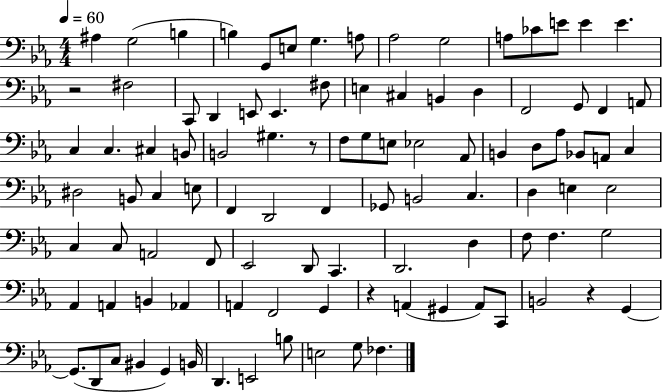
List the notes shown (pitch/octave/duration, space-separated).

A#3/q G3/h B3/q B3/q G2/e E3/e G3/q. A3/e Ab3/h G3/h A3/e Cb4/e E4/e E4/q E4/q. R/h F#3/h C2/e D2/q E2/e E2/q. F#3/e E3/q C#3/q B2/q D3/q F2/h G2/e F2/q A2/e C3/q C3/q. C#3/q B2/e B2/h G#3/q. R/e F3/e G3/e E3/e Eb3/h Ab2/e B2/q D3/e Ab3/e Bb2/e A2/e C3/q D#3/h B2/e C3/q E3/e F2/q D2/h F2/q Gb2/e B2/h C3/q. D3/q E3/q E3/h C3/q C3/e A2/h F2/e Eb2/h D2/e C2/q. D2/h. D3/q F3/e F3/q. G3/h Ab2/q A2/q B2/q Ab2/q A2/q F2/h G2/q R/q A2/q G#2/q A2/e C2/e B2/h R/q G2/q G2/e. D2/e C3/e B#2/q G2/q B2/s D2/q. E2/h B3/e E3/h G3/e Fb3/q.